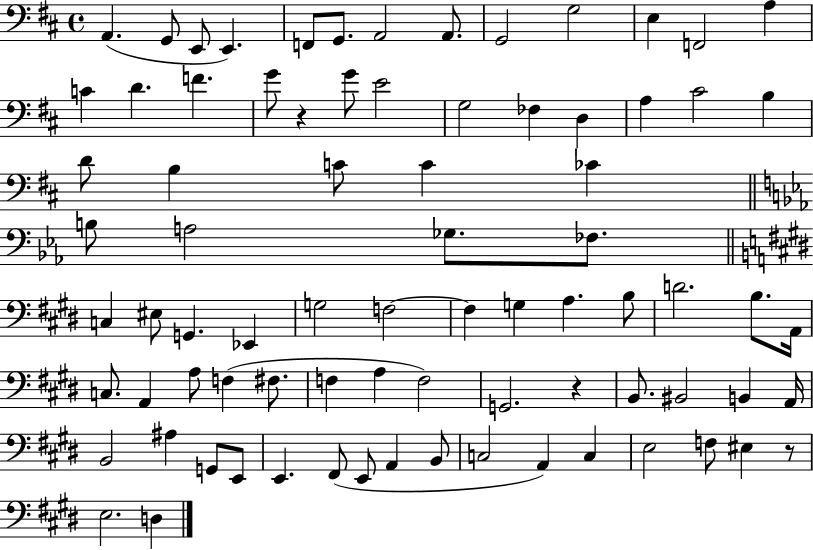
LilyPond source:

{
  \clef bass
  \time 4/4
  \defaultTimeSignature
  \key d \major
  a,4.( g,8 e,8 e,4.) | f,8 g,8. a,2 a,8. | g,2 g2 | e4 f,2 a4 | \break c'4 d'4. f'4. | g'8 r4 g'8 e'2 | g2 fes4 d4 | a4 cis'2 b4 | \break d'8 b4 c'8 c'4 ces'4 | \bar "||" \break \key c \minor b8 a2 ges8. fes8. | \bar "||" \break \key e \major c4 eis8 g,4. ees,4 | g2 f2~ | f4 g4 a4. b8 | d'2. b8. a,16 | \break c8. a,4 a8 f4( fis8. | f4 a4 f2) | g,2. r4 | b,8. bis,2 b,4 a,16 | \break b,2 ais4 g,8 e,8 | e,4. fis,8( e,8 a,4 b,8 | c2 a,4) c4 | e2 f8 eis4 r8 | \break e2. d4 | \bar "|."
}